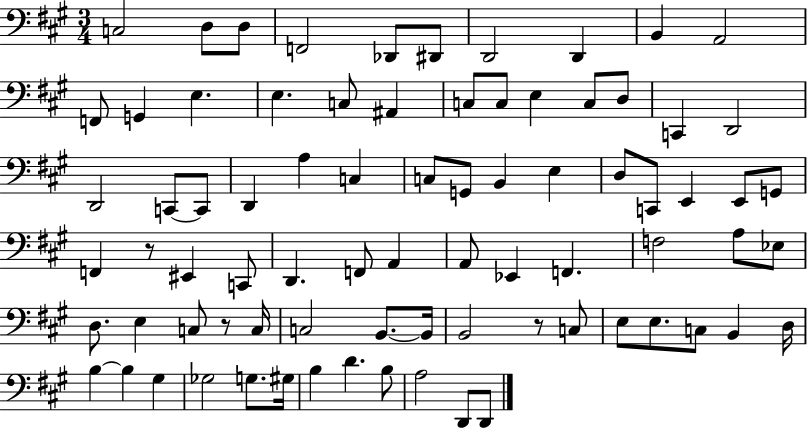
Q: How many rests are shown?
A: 3